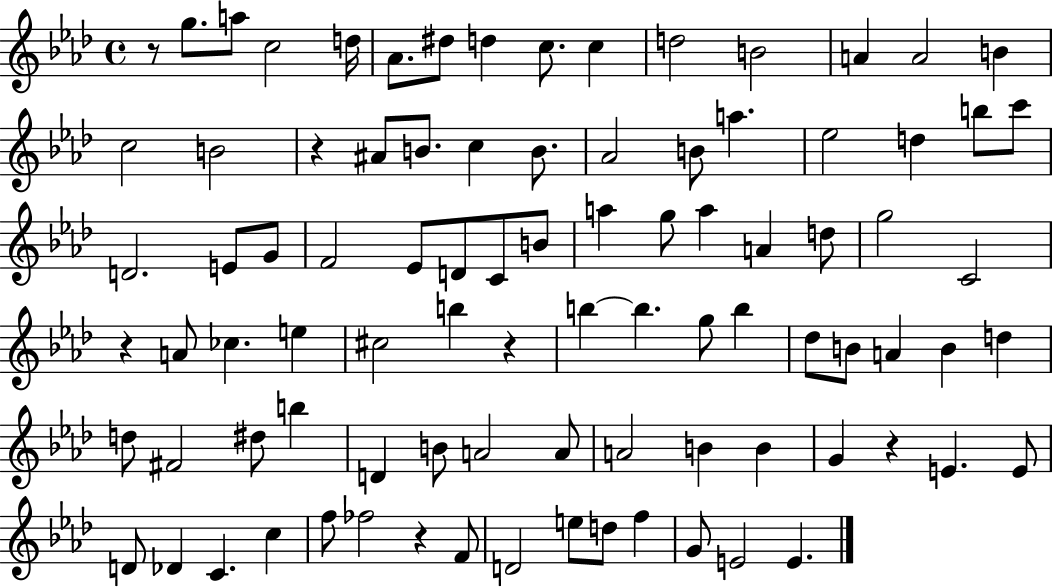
X:1
T:
M:C
L:1/8
K:Ab
z g3/2 =a c4 =d/2 | A3/2 ^d =d2 c3/2 c2 | =d4 =B4 | =A2 =A4 =B2 |
c4 =B4 | z2 ^A =B3/2 c2 =B3/2 | A4 =B =a3 | e4 =d2 =b c' |
=D6 =E G | F4 E =D C =B | =a2 g =a2 =A2 =d | g4 C4 |
z2 =A _c3 =e2 | ^c4 =b2 z2 | =b2- =b3 g =b2 | d =B =A2 =B2 =d2 |
=d ^F4 ^d =b2 | =D2 =B =A4 =A | =A4 =B2 =B2 | G2 z2 =E3 =E |
=D _D2 C3 c2 | f _f4 z2 =F | =D4 =e =d f2 | G =E4 =E3 |]